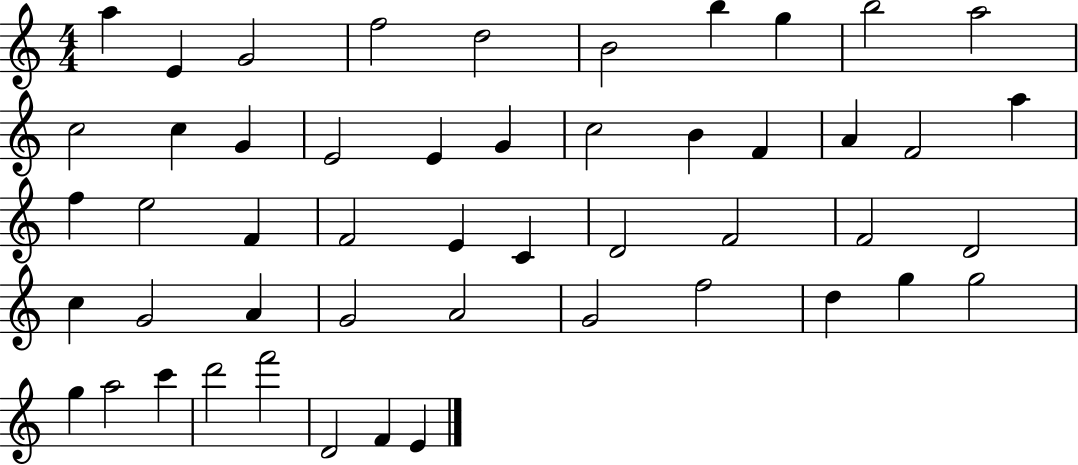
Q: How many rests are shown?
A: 0